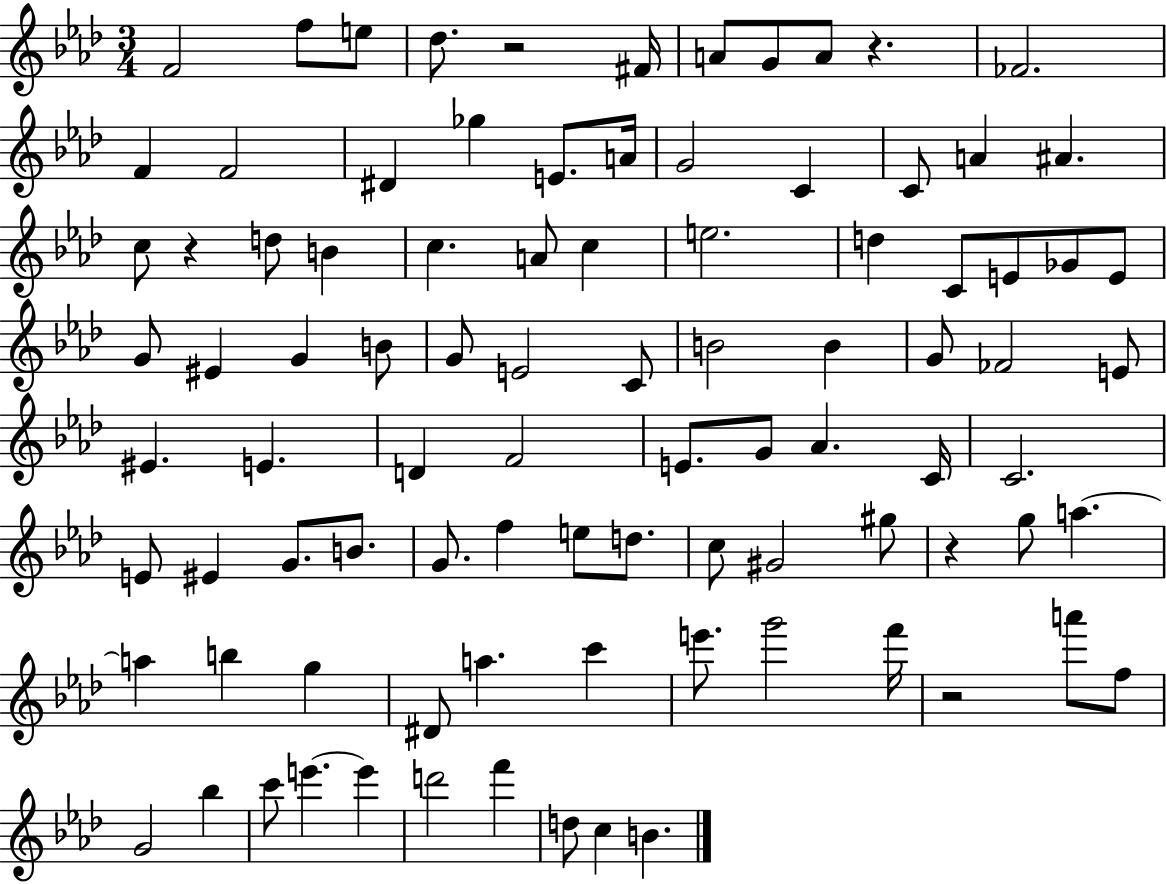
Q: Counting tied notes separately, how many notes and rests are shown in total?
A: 92